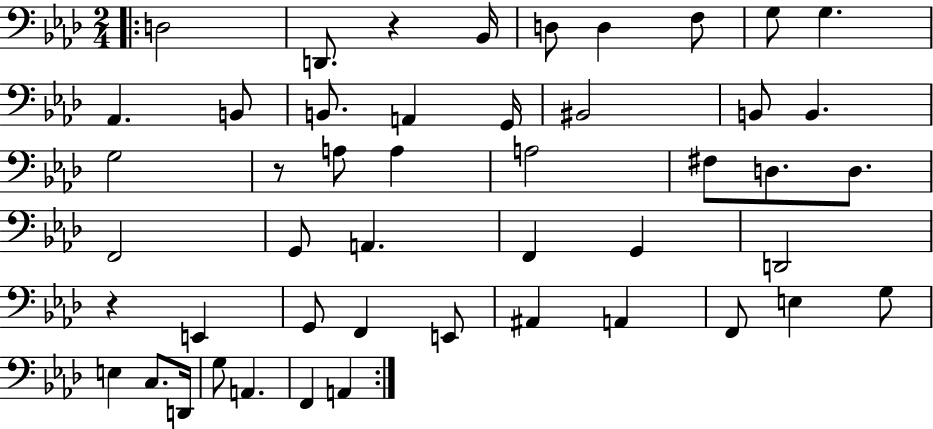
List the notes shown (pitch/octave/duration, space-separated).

D3/h D2/e. R/q Bb2/s D3/e D3/q F3/e G3/e G3/q. Ab2/q. B2/e B2/e. A2/q G2/s B#2/h B2/e B2/q. G3/h R/e A3/e A3/q A3/h F#3/e D3/e. D3/e. F2/h G2/e A2/q. F2/q G2/q D2/h R/q E2/q G2/e F2/q E2/e A#2/q A2/q F2/e E3/q G3/e E3/q C3/e. D2/s G3/e A2/q. F2/q A2/q